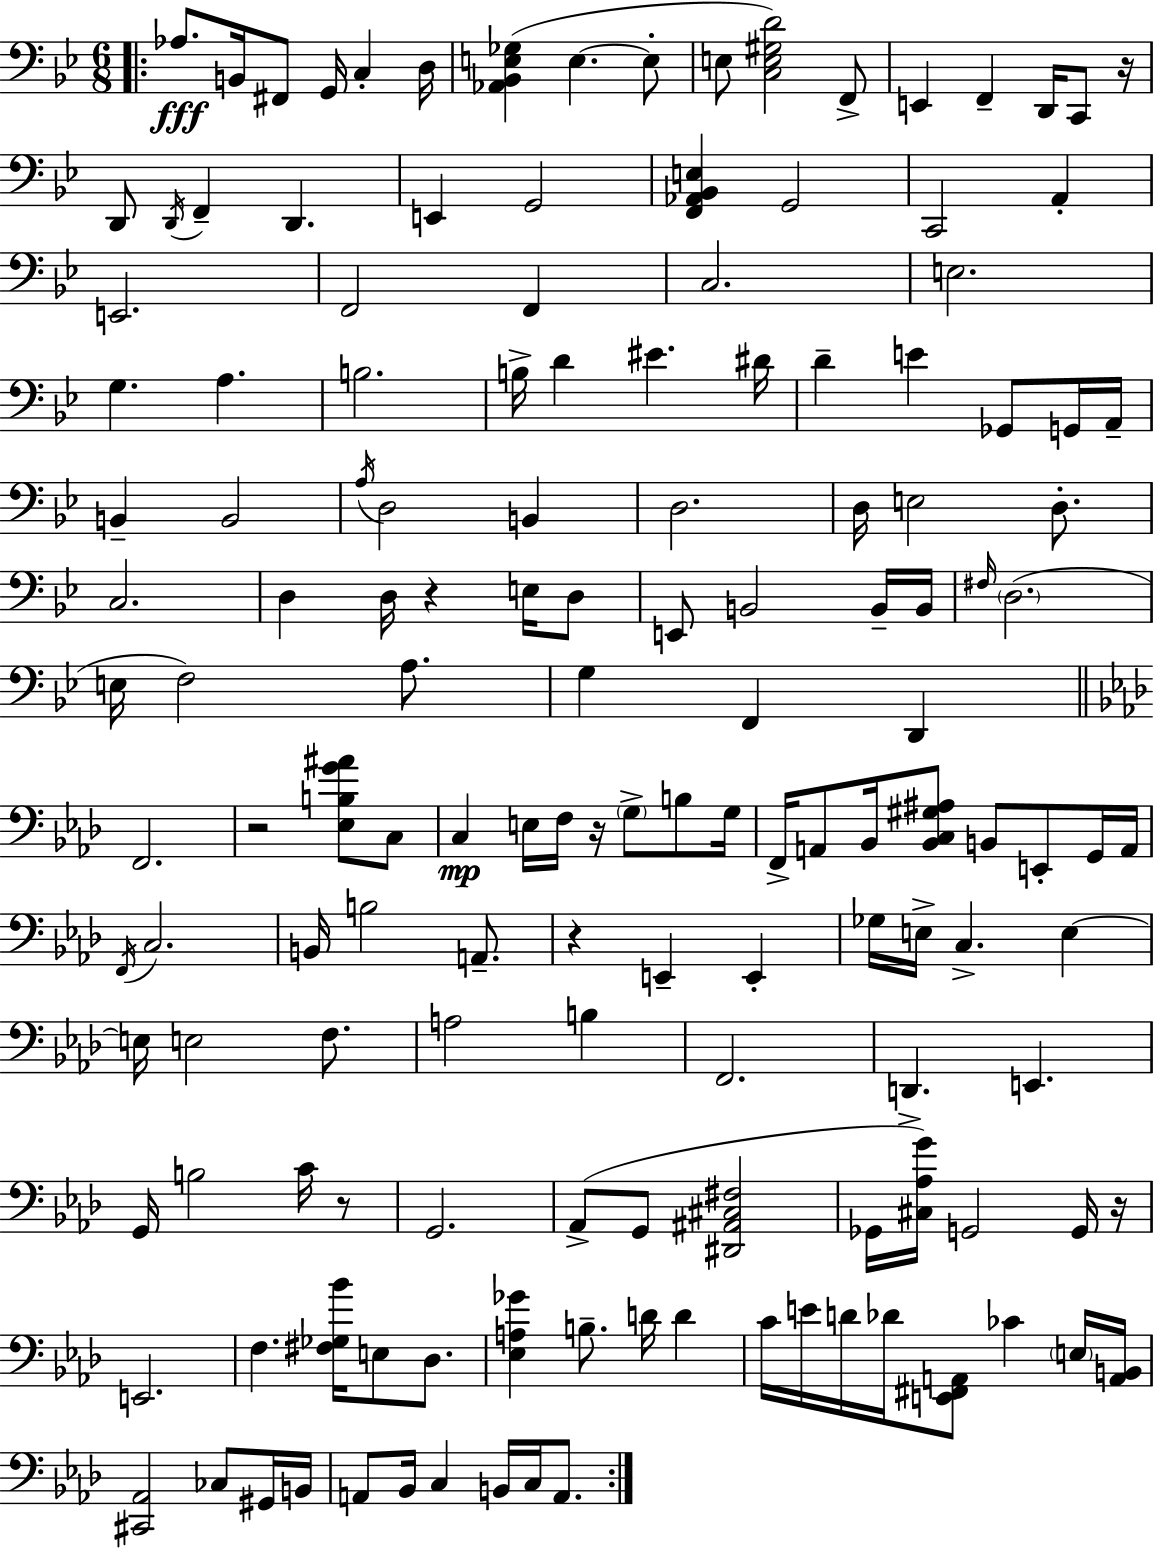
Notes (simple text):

Ab3/e. B2/s F#2/e G2/s C3/q D3/s [Ab2,Bb2,E3,Gb3]/q E3/q. E3/e E3/e [C3,E3,G#3,D4]/h F2/e E2/q F2/q D2/s C2/e R/s D2/e {D2/s} F2/q D2/q. E2/q G2/h [F2,Ab2,Bb2,E3]/q G2/h C2/h A2/q E2/h. F2/h F2/q C3/h. E3/h. G3/q. A3/q. B3/h. B3/s D4/q E#4/q. D#4/s D4/q E4/q Gb2/e G2/s A2/s B2/q B2/h {A3/s} D3/h B2/q D3/h. D3/s E3/h D3/e. C3/h. D3/q D3/s R/q E3/s D3/e E2/e B2/h B2/s B2/s {F#3/s} D3/h. E3/s F3/h A3/e. G3/q F2/q D2/q F2/h. R/h [Eb3,B3,G4,A#4]/e C3/e C3/q E3/s F3/s R/s G3/e B3/e G3/s F2/s A2/e Bb2/s [Bb2,C3,G#3,A#3]/e B2/e E2/e G2/s A2/s {F2/s} C3/h. B2/s B3/h A2/e. R/q E2/q E2/q Gb3/s E3/s C3/q. E3/q E3/s E3/h F3/e. A3/h B3/q F2/h. D2/q. E2/q. G2/s B3/h C4/s R/e G2/h. Ab2/e G2/e [D#2,A#2,C#3,F#3]/h Gb2/s [C#3,Ab3,G4]/s G2/h G2/s R/s E2/h. F3/q. [F#3,Gb3,Bb4]/s E3/e Db3/e. [Eb3,A3,Gb4]/q B3/e. D4/s D4/q C4/s E4/s D4/s Db4/s [E2,F#2,A2]/e Cb4/q E3/s [A2,B2]/s [C#2,Ab2]/h Cb3/e G#2/s B2/s A2/e Bb2/s C3/q B2/s C3/s A2/e.